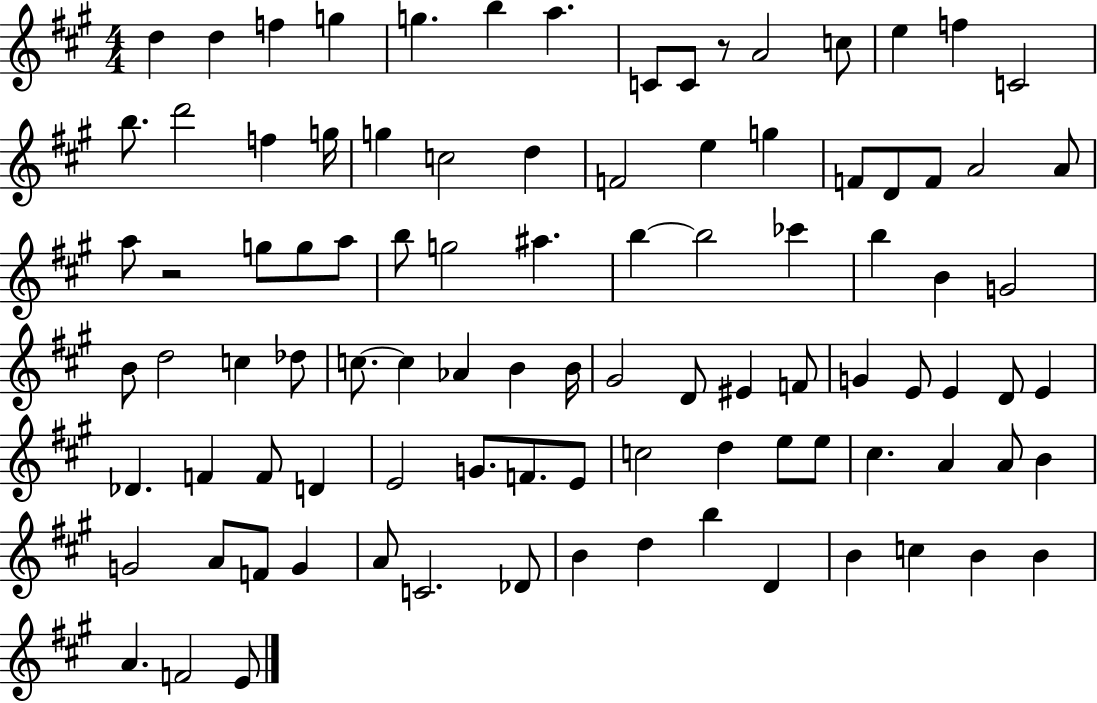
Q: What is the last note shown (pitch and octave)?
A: E4